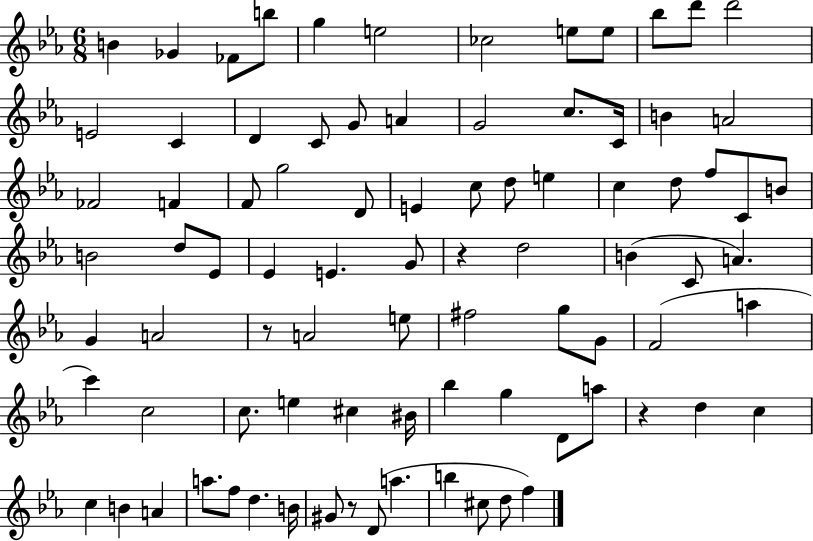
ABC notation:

X:1
T:
M:6/8
L:1/8
K:Eb
=B2 _G2 _F =b | g2 =e4 | _c4 =e =e | b d' d'4 |
=E4 C2 | D2 C G =A2 | G4 c3/2 C/2 | =B2 =A4 |
_F4 =F2 | F g4 D | =E2 c d =e2 | c2 d f C =B |
=B4 d E | E2 =E3 G | z2 d4 | (=B2 C =A3) |
G2 =A4 | z =A4 =e | ^f4 g G | (F4 =a2 |
c'2) c4 | c3/2 =e2 ^c2 ^B/2 | b2 g2 D =a | z2 d2 c2 |
c2 =B2 =A2 | =a3/2 f d3 =B/2 | ^G z (D =a3 | =b2 ^c d f2) |]